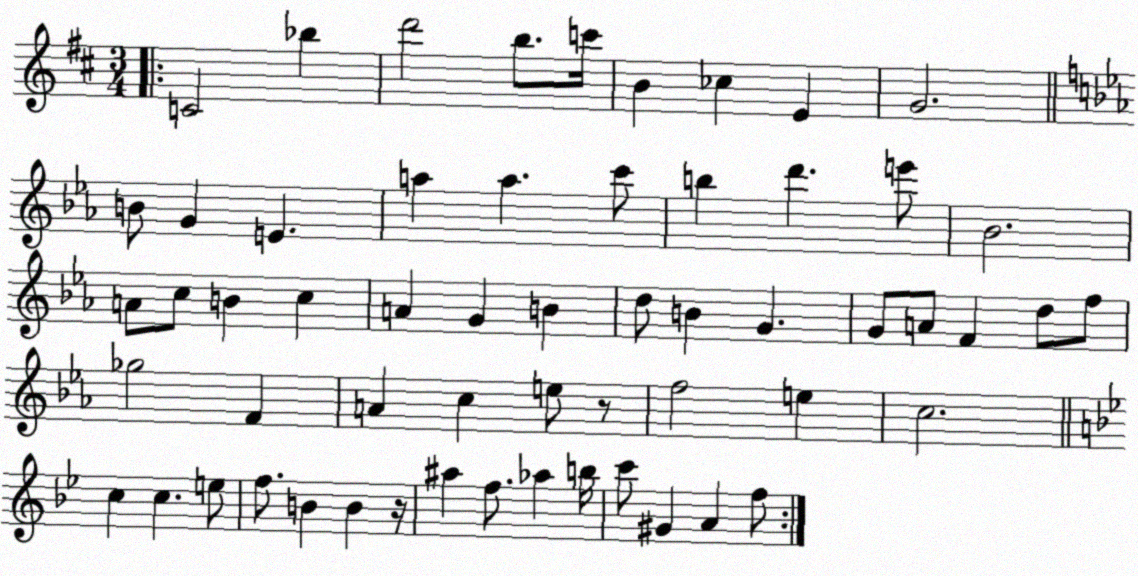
X:1
T:
M:3/4
L:1/8
K:D
|: =C4 _b2 | d'4 b3/2 =c'/2 | B2 _c2 E2 | G6 ||
K:Cm
=B G2 =E3 | =a2 =a3 c' | =b2 d'3 =e' | B6 |
=A c =B2 c2 | =A2 G2 =B2 | d =B2 G3 | G =A F2 d f |
_g4 F2 | =A2 c2 =e z | f4 =e2 | c6 ||
K:Bb
c2 c3 =e | f3/2 =B2 =B2 z/2 | ^a2 f3/2 _a2 =b/2 | c' ^G2 A2 f :|